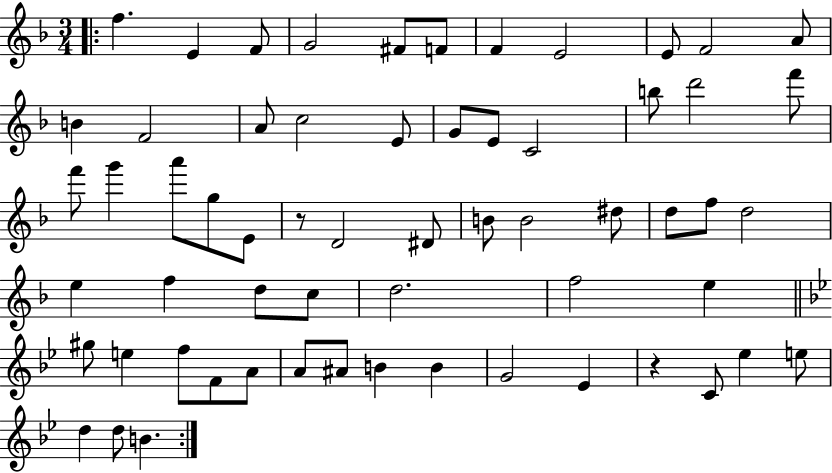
F5/q. E4/q F4/e G4/h F#4/e F4/e F4/q E4/h E4/e F4/h A4/e B4/q F4/h A4/e C5/h E4/e G4/e E4/e C4/h B5/e D6/h F6/e F6/e G6/q A6/e G5/e E4/e R/e D4/h D#4/e B4/e B4/h D#5/e D5/e F5/e D5/h E5/q F5/q D5/e C5/e D5/h. F5/h E5/q G#5/e E5/q F5/e F4/e A4/e A4/e A#4/e B4/q B4/q G4/h Eb4/q R/q C4/e Eb5/q E5/e D5/q D5/e B4/q.